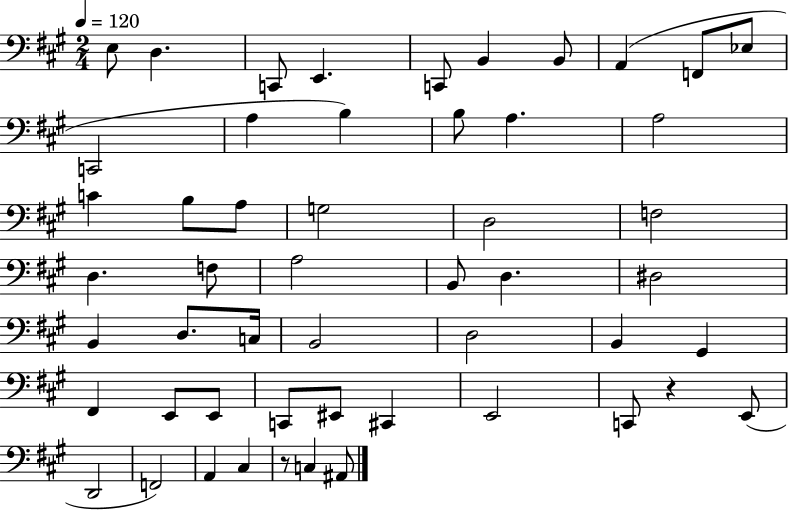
X:1
T:
M:2/4
L:1/8
Q:1/4=120
K:A clef=bass
E, D,3 | =C,, E,,3 | =C,, B,,2 B,, | (A,,2 =F,, _E, |
=C,,4 | A,2 B,2) | B, A,3 | A,4 |
=C2 B, A, | =G,4 | D,4 | =F,4 |
D,3 =F, | A,4 | B,, D,3 | ^D,4 |
B,,2 D,3/2 =C,/2 | B,,4 | D,4 | B,,2 G,,2 |
F,,2 E,, E,, | =C,, ^E,, ^C,,2 | E,,4 | =C,, z2 (E,, |
D,,4 | =F,,4) | A,,2 C,2 | z =C,2 ^A,, |]